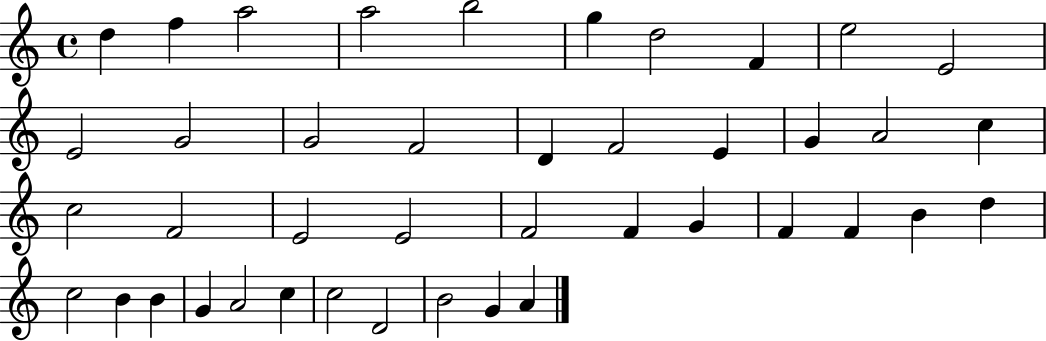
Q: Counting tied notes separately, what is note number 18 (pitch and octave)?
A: G4